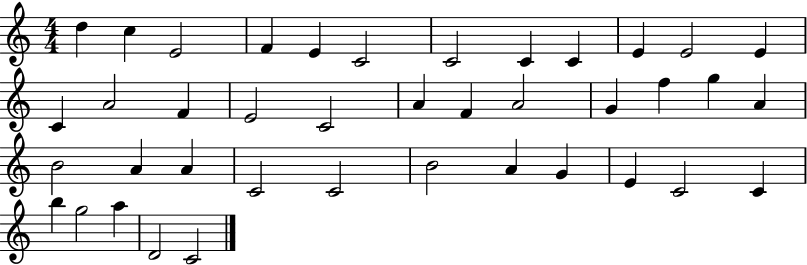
X:1
T:
M:4/4
L:1/8
K:C
d2 c2 E4 | F2 E2 C4 | C4 C2 C2 | E2 E4 E2 |
C2 A4 F2 | E4 C4 | A2 F2 A4 | G2 f2 g2 A2 |
B4 A2 A2 | C4 C4 | B4 A2 G2 | E2 C4 C2 |
b2 g4 a2 | D4 C4 |]